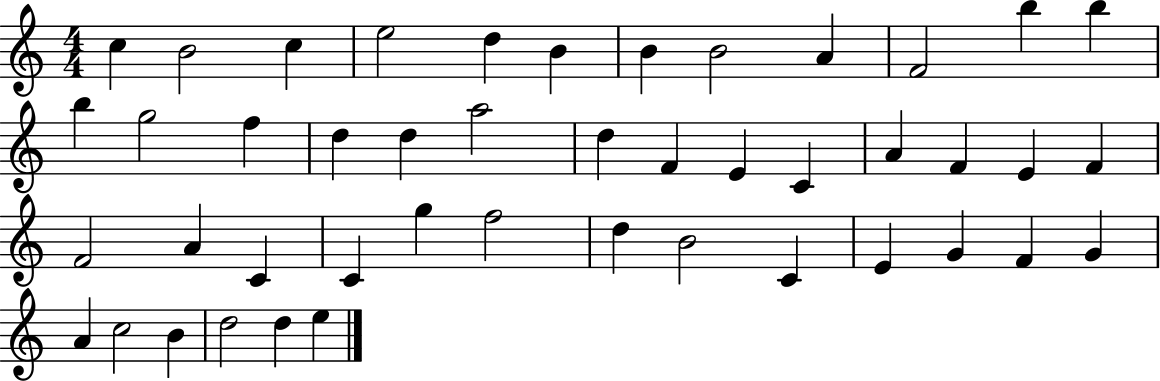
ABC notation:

X:1
T:
M:4/4
L:1/8
K:C
c2 B4 c2 | e4 d2 B2 | B2 B4 A2 | F4 b2 b2 |
b2 g4 f2 | d2 d2 a4 | d2 F2 E2 C2 | A2 F2 E2 F2 |
F4 A2 C2 | C2 g2 f4 | d2 B4 C2 | E2 G2 F2 G2 |
A2 c4 B2 | d4 d2 e2 |]